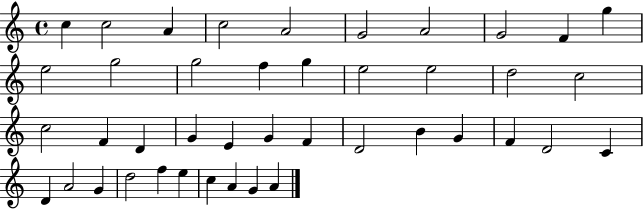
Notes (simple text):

C5/q C5/h A4/q C5/h A4/h G4/h A4/h G4/h F4/q G5/q E5/h G5/h G5/h F5/q G5/q E5/h E5/h D5/h C5/h C5/h F4/q D4/q G4/q E4/q G4/q F4/q D4/h B4/q G4/q F4/q D4/h C4/q D4/q A4/h G4/q D5/h F5/q E5/q C5/q A4/q G4/q A4/q